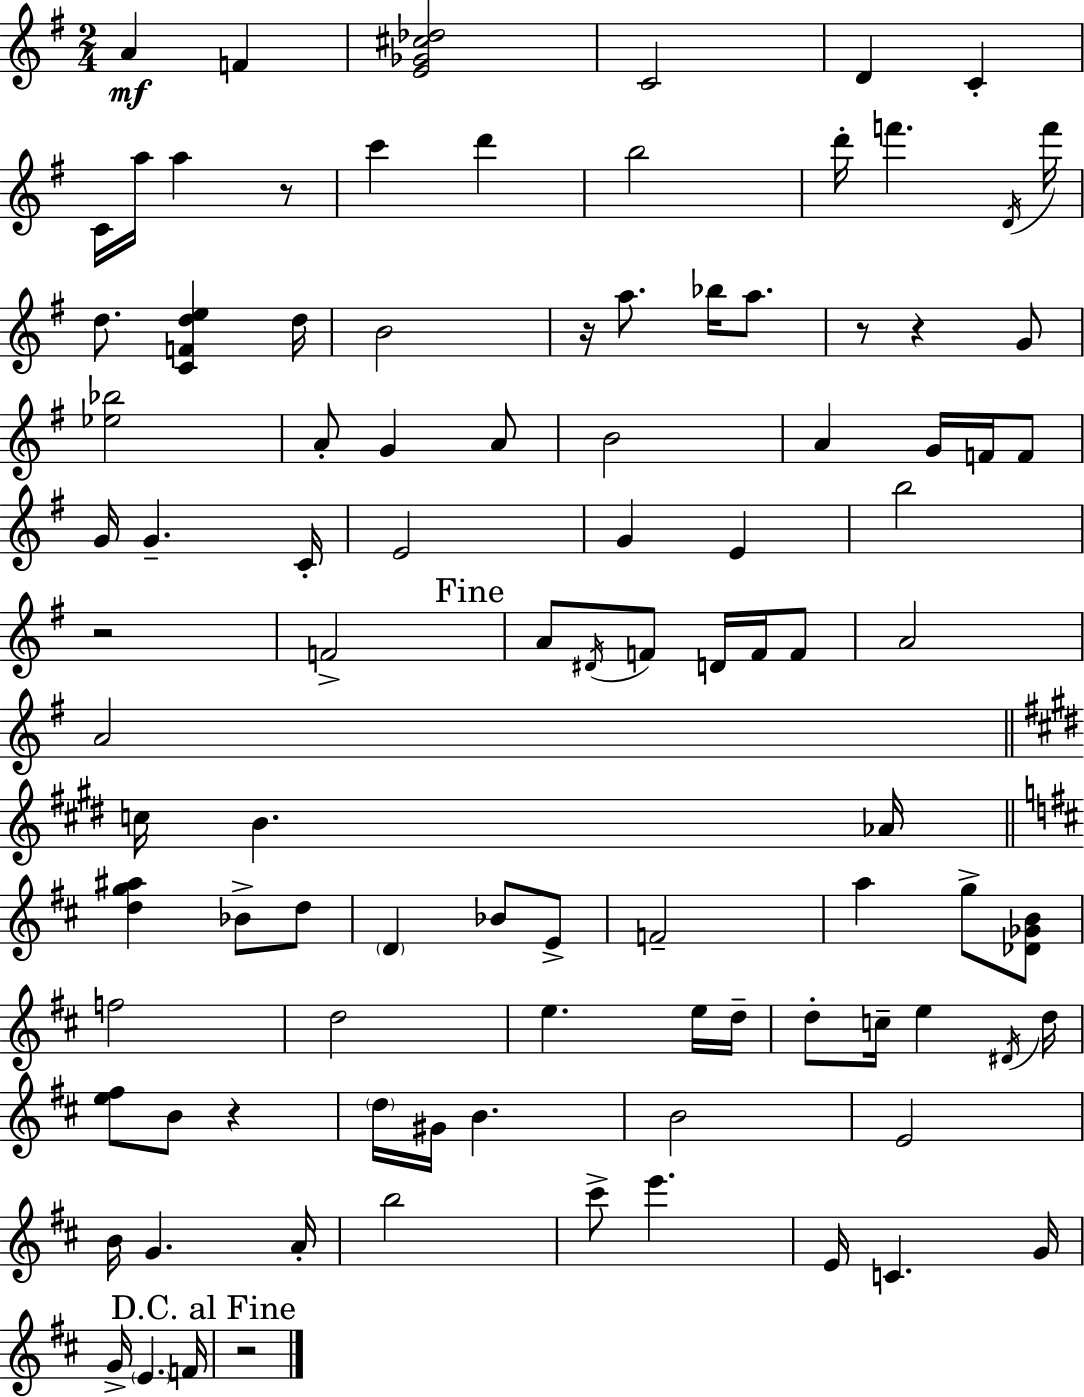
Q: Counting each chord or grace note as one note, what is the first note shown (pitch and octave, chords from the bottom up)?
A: A4